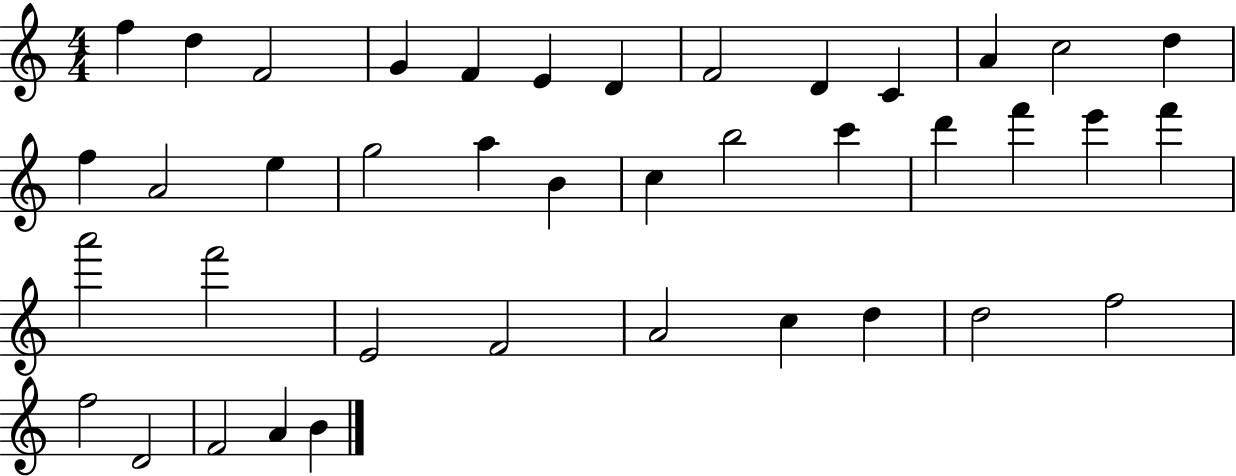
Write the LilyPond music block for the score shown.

{
  \clef treble
  \numericTimeSignature
  \time 4/4
  \key c \major
  f''4 d''4 f'2 | g'4 f'4 e'4 d'4 | f'2 d'4 c'4 | a'4 c''2 d''4 | \break f''4 a'2 e''4 | g''2 a''4 b'4 | c''4 b''2 c'''4 | d'''4 f'''4 e'''4 f'''4 | \break a'''2 f'''2 | e'2 f'2 | a'2 c''4 d''4 | d''2 f''2 | \break f''2 d'2 | f'2 a'4 b'4 | \bar "|."
}